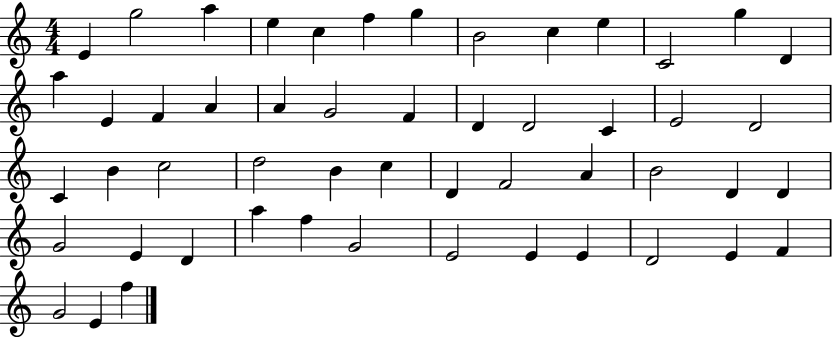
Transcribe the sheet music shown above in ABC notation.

X:1
T:
M:4/4
L:1/8
K:C
E2 g4 a2 | e2 c2 f2 g2 | B4 c2 e2 | C4 g2 D2 |
a2 E2 F2 A2 | A2 G4 F2 | D2 D4 C2 | E4 D4 |
C2 B2 c4 | d4 B2 c2 | D2 F4 A2 | B4 D2 D2 |
G4 E2 D2 | a2 f2 G4 | E4 E2 E2 | D4 E2 F2 |
G4 E2 f2 |]